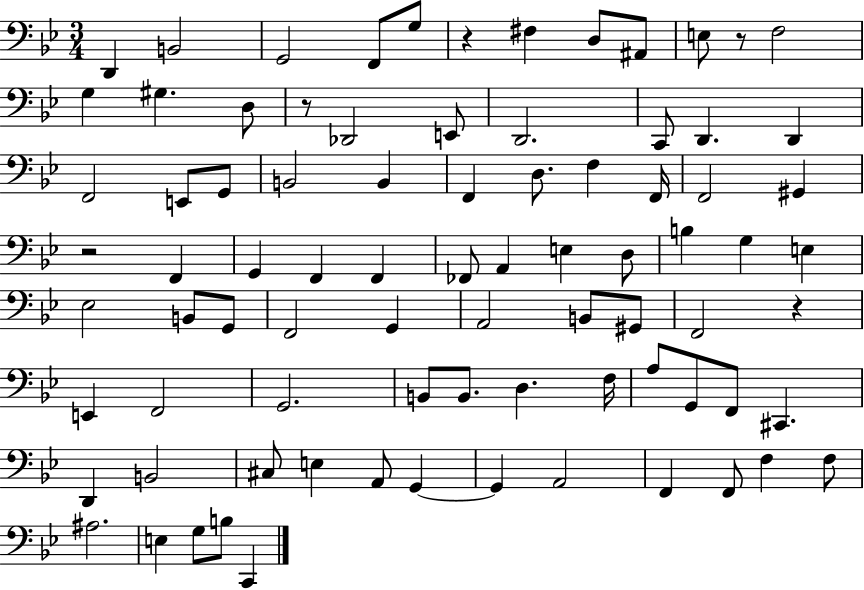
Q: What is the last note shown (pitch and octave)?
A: C2